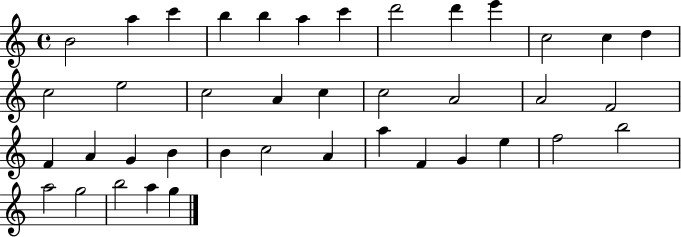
{
  \clef treble
  \time 4/4
  \defaultTimeSignature
  \key c \major
  b'2 a''4 c'''4 | b''4 b''4 a''4 c'''4 | d'''2 d'''4 e'''4 | c''2 c''4 d''4 | \break c''2 e''2 | c''2 a'4 c''4 | c''2 a'2 | a'2 f'2 | \break f'4 a'4 g'4 b'4 | b'4 c''2 a'4 | a''4 f'4 g'4 e''4 | f''2 b''2 | \break a''2 g''2 | b''2 a''4 g''4 | \bar "|."
}